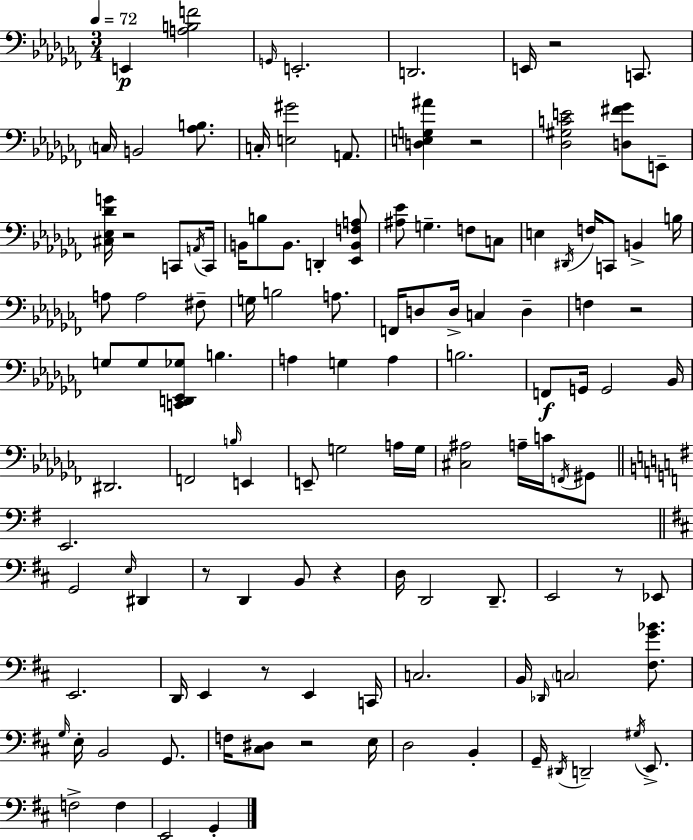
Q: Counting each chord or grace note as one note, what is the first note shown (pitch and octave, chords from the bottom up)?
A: E2